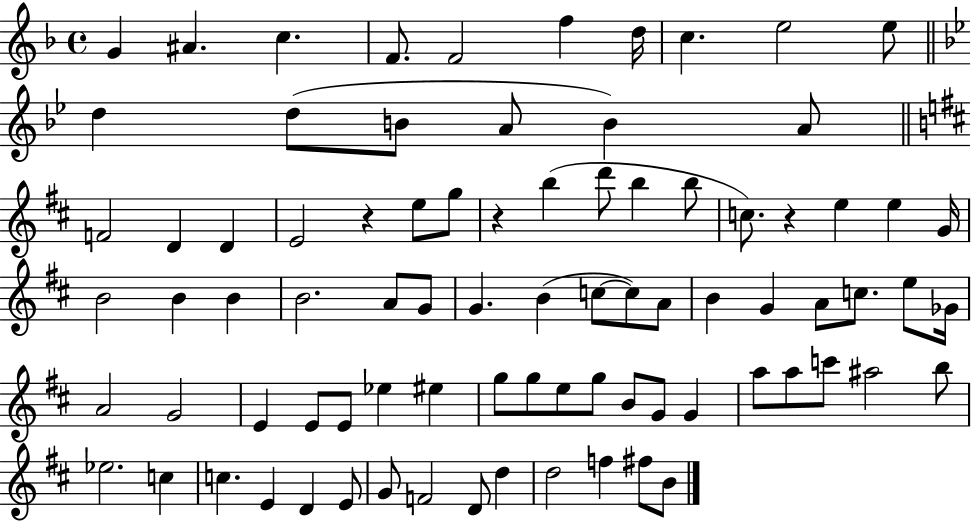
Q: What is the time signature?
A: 4/4